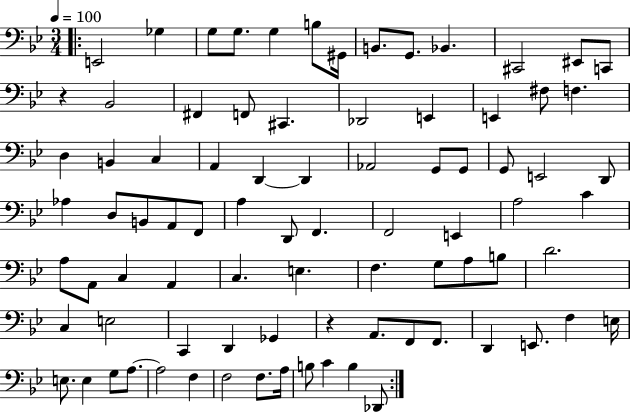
X:1
T:
M:3/4
L:1/8
Q:1/4=100
K:Bb clef=bass
|: =E,,4 _G,2 | G, G,3/2 G,2 =B, ^G,,/2 | =B,,3/2 G,,3/2 _B,,3 | ^C,,4 ^E,, =C,, |
z2 B,,4 | ^F,,2 =F,, ^C,,3 | _D,,4 =E,,2 | =E,,2 ^F, =F,3 |
D,2 =B,,2 C,2 | A,,2 D,,2- D,,2 | _A,,4 G,, G,, | G,, =E,,4 D,, |
_A,2 D, =B,, =A,, F,, | A,2 D,, F,,3 | F,,4 =E,,2 | A,4 C2 |
A, A,, C,2 A,,2 | C,3 =E,3 | F,3 G, A, =B, | D6 |
C,2 =E,4 | C,,2 D,,2 _G,,2 | z2 A,,3/2 F,, F,,3/2 | D,,2 =E,,3/2 F,2 =E,/2 |
=E,3/2 =E,2 G, A,3/2- | A,4 F,2 | F,4 F,3/2 A,/2 | =B, C2 =B,2 _D,, :|